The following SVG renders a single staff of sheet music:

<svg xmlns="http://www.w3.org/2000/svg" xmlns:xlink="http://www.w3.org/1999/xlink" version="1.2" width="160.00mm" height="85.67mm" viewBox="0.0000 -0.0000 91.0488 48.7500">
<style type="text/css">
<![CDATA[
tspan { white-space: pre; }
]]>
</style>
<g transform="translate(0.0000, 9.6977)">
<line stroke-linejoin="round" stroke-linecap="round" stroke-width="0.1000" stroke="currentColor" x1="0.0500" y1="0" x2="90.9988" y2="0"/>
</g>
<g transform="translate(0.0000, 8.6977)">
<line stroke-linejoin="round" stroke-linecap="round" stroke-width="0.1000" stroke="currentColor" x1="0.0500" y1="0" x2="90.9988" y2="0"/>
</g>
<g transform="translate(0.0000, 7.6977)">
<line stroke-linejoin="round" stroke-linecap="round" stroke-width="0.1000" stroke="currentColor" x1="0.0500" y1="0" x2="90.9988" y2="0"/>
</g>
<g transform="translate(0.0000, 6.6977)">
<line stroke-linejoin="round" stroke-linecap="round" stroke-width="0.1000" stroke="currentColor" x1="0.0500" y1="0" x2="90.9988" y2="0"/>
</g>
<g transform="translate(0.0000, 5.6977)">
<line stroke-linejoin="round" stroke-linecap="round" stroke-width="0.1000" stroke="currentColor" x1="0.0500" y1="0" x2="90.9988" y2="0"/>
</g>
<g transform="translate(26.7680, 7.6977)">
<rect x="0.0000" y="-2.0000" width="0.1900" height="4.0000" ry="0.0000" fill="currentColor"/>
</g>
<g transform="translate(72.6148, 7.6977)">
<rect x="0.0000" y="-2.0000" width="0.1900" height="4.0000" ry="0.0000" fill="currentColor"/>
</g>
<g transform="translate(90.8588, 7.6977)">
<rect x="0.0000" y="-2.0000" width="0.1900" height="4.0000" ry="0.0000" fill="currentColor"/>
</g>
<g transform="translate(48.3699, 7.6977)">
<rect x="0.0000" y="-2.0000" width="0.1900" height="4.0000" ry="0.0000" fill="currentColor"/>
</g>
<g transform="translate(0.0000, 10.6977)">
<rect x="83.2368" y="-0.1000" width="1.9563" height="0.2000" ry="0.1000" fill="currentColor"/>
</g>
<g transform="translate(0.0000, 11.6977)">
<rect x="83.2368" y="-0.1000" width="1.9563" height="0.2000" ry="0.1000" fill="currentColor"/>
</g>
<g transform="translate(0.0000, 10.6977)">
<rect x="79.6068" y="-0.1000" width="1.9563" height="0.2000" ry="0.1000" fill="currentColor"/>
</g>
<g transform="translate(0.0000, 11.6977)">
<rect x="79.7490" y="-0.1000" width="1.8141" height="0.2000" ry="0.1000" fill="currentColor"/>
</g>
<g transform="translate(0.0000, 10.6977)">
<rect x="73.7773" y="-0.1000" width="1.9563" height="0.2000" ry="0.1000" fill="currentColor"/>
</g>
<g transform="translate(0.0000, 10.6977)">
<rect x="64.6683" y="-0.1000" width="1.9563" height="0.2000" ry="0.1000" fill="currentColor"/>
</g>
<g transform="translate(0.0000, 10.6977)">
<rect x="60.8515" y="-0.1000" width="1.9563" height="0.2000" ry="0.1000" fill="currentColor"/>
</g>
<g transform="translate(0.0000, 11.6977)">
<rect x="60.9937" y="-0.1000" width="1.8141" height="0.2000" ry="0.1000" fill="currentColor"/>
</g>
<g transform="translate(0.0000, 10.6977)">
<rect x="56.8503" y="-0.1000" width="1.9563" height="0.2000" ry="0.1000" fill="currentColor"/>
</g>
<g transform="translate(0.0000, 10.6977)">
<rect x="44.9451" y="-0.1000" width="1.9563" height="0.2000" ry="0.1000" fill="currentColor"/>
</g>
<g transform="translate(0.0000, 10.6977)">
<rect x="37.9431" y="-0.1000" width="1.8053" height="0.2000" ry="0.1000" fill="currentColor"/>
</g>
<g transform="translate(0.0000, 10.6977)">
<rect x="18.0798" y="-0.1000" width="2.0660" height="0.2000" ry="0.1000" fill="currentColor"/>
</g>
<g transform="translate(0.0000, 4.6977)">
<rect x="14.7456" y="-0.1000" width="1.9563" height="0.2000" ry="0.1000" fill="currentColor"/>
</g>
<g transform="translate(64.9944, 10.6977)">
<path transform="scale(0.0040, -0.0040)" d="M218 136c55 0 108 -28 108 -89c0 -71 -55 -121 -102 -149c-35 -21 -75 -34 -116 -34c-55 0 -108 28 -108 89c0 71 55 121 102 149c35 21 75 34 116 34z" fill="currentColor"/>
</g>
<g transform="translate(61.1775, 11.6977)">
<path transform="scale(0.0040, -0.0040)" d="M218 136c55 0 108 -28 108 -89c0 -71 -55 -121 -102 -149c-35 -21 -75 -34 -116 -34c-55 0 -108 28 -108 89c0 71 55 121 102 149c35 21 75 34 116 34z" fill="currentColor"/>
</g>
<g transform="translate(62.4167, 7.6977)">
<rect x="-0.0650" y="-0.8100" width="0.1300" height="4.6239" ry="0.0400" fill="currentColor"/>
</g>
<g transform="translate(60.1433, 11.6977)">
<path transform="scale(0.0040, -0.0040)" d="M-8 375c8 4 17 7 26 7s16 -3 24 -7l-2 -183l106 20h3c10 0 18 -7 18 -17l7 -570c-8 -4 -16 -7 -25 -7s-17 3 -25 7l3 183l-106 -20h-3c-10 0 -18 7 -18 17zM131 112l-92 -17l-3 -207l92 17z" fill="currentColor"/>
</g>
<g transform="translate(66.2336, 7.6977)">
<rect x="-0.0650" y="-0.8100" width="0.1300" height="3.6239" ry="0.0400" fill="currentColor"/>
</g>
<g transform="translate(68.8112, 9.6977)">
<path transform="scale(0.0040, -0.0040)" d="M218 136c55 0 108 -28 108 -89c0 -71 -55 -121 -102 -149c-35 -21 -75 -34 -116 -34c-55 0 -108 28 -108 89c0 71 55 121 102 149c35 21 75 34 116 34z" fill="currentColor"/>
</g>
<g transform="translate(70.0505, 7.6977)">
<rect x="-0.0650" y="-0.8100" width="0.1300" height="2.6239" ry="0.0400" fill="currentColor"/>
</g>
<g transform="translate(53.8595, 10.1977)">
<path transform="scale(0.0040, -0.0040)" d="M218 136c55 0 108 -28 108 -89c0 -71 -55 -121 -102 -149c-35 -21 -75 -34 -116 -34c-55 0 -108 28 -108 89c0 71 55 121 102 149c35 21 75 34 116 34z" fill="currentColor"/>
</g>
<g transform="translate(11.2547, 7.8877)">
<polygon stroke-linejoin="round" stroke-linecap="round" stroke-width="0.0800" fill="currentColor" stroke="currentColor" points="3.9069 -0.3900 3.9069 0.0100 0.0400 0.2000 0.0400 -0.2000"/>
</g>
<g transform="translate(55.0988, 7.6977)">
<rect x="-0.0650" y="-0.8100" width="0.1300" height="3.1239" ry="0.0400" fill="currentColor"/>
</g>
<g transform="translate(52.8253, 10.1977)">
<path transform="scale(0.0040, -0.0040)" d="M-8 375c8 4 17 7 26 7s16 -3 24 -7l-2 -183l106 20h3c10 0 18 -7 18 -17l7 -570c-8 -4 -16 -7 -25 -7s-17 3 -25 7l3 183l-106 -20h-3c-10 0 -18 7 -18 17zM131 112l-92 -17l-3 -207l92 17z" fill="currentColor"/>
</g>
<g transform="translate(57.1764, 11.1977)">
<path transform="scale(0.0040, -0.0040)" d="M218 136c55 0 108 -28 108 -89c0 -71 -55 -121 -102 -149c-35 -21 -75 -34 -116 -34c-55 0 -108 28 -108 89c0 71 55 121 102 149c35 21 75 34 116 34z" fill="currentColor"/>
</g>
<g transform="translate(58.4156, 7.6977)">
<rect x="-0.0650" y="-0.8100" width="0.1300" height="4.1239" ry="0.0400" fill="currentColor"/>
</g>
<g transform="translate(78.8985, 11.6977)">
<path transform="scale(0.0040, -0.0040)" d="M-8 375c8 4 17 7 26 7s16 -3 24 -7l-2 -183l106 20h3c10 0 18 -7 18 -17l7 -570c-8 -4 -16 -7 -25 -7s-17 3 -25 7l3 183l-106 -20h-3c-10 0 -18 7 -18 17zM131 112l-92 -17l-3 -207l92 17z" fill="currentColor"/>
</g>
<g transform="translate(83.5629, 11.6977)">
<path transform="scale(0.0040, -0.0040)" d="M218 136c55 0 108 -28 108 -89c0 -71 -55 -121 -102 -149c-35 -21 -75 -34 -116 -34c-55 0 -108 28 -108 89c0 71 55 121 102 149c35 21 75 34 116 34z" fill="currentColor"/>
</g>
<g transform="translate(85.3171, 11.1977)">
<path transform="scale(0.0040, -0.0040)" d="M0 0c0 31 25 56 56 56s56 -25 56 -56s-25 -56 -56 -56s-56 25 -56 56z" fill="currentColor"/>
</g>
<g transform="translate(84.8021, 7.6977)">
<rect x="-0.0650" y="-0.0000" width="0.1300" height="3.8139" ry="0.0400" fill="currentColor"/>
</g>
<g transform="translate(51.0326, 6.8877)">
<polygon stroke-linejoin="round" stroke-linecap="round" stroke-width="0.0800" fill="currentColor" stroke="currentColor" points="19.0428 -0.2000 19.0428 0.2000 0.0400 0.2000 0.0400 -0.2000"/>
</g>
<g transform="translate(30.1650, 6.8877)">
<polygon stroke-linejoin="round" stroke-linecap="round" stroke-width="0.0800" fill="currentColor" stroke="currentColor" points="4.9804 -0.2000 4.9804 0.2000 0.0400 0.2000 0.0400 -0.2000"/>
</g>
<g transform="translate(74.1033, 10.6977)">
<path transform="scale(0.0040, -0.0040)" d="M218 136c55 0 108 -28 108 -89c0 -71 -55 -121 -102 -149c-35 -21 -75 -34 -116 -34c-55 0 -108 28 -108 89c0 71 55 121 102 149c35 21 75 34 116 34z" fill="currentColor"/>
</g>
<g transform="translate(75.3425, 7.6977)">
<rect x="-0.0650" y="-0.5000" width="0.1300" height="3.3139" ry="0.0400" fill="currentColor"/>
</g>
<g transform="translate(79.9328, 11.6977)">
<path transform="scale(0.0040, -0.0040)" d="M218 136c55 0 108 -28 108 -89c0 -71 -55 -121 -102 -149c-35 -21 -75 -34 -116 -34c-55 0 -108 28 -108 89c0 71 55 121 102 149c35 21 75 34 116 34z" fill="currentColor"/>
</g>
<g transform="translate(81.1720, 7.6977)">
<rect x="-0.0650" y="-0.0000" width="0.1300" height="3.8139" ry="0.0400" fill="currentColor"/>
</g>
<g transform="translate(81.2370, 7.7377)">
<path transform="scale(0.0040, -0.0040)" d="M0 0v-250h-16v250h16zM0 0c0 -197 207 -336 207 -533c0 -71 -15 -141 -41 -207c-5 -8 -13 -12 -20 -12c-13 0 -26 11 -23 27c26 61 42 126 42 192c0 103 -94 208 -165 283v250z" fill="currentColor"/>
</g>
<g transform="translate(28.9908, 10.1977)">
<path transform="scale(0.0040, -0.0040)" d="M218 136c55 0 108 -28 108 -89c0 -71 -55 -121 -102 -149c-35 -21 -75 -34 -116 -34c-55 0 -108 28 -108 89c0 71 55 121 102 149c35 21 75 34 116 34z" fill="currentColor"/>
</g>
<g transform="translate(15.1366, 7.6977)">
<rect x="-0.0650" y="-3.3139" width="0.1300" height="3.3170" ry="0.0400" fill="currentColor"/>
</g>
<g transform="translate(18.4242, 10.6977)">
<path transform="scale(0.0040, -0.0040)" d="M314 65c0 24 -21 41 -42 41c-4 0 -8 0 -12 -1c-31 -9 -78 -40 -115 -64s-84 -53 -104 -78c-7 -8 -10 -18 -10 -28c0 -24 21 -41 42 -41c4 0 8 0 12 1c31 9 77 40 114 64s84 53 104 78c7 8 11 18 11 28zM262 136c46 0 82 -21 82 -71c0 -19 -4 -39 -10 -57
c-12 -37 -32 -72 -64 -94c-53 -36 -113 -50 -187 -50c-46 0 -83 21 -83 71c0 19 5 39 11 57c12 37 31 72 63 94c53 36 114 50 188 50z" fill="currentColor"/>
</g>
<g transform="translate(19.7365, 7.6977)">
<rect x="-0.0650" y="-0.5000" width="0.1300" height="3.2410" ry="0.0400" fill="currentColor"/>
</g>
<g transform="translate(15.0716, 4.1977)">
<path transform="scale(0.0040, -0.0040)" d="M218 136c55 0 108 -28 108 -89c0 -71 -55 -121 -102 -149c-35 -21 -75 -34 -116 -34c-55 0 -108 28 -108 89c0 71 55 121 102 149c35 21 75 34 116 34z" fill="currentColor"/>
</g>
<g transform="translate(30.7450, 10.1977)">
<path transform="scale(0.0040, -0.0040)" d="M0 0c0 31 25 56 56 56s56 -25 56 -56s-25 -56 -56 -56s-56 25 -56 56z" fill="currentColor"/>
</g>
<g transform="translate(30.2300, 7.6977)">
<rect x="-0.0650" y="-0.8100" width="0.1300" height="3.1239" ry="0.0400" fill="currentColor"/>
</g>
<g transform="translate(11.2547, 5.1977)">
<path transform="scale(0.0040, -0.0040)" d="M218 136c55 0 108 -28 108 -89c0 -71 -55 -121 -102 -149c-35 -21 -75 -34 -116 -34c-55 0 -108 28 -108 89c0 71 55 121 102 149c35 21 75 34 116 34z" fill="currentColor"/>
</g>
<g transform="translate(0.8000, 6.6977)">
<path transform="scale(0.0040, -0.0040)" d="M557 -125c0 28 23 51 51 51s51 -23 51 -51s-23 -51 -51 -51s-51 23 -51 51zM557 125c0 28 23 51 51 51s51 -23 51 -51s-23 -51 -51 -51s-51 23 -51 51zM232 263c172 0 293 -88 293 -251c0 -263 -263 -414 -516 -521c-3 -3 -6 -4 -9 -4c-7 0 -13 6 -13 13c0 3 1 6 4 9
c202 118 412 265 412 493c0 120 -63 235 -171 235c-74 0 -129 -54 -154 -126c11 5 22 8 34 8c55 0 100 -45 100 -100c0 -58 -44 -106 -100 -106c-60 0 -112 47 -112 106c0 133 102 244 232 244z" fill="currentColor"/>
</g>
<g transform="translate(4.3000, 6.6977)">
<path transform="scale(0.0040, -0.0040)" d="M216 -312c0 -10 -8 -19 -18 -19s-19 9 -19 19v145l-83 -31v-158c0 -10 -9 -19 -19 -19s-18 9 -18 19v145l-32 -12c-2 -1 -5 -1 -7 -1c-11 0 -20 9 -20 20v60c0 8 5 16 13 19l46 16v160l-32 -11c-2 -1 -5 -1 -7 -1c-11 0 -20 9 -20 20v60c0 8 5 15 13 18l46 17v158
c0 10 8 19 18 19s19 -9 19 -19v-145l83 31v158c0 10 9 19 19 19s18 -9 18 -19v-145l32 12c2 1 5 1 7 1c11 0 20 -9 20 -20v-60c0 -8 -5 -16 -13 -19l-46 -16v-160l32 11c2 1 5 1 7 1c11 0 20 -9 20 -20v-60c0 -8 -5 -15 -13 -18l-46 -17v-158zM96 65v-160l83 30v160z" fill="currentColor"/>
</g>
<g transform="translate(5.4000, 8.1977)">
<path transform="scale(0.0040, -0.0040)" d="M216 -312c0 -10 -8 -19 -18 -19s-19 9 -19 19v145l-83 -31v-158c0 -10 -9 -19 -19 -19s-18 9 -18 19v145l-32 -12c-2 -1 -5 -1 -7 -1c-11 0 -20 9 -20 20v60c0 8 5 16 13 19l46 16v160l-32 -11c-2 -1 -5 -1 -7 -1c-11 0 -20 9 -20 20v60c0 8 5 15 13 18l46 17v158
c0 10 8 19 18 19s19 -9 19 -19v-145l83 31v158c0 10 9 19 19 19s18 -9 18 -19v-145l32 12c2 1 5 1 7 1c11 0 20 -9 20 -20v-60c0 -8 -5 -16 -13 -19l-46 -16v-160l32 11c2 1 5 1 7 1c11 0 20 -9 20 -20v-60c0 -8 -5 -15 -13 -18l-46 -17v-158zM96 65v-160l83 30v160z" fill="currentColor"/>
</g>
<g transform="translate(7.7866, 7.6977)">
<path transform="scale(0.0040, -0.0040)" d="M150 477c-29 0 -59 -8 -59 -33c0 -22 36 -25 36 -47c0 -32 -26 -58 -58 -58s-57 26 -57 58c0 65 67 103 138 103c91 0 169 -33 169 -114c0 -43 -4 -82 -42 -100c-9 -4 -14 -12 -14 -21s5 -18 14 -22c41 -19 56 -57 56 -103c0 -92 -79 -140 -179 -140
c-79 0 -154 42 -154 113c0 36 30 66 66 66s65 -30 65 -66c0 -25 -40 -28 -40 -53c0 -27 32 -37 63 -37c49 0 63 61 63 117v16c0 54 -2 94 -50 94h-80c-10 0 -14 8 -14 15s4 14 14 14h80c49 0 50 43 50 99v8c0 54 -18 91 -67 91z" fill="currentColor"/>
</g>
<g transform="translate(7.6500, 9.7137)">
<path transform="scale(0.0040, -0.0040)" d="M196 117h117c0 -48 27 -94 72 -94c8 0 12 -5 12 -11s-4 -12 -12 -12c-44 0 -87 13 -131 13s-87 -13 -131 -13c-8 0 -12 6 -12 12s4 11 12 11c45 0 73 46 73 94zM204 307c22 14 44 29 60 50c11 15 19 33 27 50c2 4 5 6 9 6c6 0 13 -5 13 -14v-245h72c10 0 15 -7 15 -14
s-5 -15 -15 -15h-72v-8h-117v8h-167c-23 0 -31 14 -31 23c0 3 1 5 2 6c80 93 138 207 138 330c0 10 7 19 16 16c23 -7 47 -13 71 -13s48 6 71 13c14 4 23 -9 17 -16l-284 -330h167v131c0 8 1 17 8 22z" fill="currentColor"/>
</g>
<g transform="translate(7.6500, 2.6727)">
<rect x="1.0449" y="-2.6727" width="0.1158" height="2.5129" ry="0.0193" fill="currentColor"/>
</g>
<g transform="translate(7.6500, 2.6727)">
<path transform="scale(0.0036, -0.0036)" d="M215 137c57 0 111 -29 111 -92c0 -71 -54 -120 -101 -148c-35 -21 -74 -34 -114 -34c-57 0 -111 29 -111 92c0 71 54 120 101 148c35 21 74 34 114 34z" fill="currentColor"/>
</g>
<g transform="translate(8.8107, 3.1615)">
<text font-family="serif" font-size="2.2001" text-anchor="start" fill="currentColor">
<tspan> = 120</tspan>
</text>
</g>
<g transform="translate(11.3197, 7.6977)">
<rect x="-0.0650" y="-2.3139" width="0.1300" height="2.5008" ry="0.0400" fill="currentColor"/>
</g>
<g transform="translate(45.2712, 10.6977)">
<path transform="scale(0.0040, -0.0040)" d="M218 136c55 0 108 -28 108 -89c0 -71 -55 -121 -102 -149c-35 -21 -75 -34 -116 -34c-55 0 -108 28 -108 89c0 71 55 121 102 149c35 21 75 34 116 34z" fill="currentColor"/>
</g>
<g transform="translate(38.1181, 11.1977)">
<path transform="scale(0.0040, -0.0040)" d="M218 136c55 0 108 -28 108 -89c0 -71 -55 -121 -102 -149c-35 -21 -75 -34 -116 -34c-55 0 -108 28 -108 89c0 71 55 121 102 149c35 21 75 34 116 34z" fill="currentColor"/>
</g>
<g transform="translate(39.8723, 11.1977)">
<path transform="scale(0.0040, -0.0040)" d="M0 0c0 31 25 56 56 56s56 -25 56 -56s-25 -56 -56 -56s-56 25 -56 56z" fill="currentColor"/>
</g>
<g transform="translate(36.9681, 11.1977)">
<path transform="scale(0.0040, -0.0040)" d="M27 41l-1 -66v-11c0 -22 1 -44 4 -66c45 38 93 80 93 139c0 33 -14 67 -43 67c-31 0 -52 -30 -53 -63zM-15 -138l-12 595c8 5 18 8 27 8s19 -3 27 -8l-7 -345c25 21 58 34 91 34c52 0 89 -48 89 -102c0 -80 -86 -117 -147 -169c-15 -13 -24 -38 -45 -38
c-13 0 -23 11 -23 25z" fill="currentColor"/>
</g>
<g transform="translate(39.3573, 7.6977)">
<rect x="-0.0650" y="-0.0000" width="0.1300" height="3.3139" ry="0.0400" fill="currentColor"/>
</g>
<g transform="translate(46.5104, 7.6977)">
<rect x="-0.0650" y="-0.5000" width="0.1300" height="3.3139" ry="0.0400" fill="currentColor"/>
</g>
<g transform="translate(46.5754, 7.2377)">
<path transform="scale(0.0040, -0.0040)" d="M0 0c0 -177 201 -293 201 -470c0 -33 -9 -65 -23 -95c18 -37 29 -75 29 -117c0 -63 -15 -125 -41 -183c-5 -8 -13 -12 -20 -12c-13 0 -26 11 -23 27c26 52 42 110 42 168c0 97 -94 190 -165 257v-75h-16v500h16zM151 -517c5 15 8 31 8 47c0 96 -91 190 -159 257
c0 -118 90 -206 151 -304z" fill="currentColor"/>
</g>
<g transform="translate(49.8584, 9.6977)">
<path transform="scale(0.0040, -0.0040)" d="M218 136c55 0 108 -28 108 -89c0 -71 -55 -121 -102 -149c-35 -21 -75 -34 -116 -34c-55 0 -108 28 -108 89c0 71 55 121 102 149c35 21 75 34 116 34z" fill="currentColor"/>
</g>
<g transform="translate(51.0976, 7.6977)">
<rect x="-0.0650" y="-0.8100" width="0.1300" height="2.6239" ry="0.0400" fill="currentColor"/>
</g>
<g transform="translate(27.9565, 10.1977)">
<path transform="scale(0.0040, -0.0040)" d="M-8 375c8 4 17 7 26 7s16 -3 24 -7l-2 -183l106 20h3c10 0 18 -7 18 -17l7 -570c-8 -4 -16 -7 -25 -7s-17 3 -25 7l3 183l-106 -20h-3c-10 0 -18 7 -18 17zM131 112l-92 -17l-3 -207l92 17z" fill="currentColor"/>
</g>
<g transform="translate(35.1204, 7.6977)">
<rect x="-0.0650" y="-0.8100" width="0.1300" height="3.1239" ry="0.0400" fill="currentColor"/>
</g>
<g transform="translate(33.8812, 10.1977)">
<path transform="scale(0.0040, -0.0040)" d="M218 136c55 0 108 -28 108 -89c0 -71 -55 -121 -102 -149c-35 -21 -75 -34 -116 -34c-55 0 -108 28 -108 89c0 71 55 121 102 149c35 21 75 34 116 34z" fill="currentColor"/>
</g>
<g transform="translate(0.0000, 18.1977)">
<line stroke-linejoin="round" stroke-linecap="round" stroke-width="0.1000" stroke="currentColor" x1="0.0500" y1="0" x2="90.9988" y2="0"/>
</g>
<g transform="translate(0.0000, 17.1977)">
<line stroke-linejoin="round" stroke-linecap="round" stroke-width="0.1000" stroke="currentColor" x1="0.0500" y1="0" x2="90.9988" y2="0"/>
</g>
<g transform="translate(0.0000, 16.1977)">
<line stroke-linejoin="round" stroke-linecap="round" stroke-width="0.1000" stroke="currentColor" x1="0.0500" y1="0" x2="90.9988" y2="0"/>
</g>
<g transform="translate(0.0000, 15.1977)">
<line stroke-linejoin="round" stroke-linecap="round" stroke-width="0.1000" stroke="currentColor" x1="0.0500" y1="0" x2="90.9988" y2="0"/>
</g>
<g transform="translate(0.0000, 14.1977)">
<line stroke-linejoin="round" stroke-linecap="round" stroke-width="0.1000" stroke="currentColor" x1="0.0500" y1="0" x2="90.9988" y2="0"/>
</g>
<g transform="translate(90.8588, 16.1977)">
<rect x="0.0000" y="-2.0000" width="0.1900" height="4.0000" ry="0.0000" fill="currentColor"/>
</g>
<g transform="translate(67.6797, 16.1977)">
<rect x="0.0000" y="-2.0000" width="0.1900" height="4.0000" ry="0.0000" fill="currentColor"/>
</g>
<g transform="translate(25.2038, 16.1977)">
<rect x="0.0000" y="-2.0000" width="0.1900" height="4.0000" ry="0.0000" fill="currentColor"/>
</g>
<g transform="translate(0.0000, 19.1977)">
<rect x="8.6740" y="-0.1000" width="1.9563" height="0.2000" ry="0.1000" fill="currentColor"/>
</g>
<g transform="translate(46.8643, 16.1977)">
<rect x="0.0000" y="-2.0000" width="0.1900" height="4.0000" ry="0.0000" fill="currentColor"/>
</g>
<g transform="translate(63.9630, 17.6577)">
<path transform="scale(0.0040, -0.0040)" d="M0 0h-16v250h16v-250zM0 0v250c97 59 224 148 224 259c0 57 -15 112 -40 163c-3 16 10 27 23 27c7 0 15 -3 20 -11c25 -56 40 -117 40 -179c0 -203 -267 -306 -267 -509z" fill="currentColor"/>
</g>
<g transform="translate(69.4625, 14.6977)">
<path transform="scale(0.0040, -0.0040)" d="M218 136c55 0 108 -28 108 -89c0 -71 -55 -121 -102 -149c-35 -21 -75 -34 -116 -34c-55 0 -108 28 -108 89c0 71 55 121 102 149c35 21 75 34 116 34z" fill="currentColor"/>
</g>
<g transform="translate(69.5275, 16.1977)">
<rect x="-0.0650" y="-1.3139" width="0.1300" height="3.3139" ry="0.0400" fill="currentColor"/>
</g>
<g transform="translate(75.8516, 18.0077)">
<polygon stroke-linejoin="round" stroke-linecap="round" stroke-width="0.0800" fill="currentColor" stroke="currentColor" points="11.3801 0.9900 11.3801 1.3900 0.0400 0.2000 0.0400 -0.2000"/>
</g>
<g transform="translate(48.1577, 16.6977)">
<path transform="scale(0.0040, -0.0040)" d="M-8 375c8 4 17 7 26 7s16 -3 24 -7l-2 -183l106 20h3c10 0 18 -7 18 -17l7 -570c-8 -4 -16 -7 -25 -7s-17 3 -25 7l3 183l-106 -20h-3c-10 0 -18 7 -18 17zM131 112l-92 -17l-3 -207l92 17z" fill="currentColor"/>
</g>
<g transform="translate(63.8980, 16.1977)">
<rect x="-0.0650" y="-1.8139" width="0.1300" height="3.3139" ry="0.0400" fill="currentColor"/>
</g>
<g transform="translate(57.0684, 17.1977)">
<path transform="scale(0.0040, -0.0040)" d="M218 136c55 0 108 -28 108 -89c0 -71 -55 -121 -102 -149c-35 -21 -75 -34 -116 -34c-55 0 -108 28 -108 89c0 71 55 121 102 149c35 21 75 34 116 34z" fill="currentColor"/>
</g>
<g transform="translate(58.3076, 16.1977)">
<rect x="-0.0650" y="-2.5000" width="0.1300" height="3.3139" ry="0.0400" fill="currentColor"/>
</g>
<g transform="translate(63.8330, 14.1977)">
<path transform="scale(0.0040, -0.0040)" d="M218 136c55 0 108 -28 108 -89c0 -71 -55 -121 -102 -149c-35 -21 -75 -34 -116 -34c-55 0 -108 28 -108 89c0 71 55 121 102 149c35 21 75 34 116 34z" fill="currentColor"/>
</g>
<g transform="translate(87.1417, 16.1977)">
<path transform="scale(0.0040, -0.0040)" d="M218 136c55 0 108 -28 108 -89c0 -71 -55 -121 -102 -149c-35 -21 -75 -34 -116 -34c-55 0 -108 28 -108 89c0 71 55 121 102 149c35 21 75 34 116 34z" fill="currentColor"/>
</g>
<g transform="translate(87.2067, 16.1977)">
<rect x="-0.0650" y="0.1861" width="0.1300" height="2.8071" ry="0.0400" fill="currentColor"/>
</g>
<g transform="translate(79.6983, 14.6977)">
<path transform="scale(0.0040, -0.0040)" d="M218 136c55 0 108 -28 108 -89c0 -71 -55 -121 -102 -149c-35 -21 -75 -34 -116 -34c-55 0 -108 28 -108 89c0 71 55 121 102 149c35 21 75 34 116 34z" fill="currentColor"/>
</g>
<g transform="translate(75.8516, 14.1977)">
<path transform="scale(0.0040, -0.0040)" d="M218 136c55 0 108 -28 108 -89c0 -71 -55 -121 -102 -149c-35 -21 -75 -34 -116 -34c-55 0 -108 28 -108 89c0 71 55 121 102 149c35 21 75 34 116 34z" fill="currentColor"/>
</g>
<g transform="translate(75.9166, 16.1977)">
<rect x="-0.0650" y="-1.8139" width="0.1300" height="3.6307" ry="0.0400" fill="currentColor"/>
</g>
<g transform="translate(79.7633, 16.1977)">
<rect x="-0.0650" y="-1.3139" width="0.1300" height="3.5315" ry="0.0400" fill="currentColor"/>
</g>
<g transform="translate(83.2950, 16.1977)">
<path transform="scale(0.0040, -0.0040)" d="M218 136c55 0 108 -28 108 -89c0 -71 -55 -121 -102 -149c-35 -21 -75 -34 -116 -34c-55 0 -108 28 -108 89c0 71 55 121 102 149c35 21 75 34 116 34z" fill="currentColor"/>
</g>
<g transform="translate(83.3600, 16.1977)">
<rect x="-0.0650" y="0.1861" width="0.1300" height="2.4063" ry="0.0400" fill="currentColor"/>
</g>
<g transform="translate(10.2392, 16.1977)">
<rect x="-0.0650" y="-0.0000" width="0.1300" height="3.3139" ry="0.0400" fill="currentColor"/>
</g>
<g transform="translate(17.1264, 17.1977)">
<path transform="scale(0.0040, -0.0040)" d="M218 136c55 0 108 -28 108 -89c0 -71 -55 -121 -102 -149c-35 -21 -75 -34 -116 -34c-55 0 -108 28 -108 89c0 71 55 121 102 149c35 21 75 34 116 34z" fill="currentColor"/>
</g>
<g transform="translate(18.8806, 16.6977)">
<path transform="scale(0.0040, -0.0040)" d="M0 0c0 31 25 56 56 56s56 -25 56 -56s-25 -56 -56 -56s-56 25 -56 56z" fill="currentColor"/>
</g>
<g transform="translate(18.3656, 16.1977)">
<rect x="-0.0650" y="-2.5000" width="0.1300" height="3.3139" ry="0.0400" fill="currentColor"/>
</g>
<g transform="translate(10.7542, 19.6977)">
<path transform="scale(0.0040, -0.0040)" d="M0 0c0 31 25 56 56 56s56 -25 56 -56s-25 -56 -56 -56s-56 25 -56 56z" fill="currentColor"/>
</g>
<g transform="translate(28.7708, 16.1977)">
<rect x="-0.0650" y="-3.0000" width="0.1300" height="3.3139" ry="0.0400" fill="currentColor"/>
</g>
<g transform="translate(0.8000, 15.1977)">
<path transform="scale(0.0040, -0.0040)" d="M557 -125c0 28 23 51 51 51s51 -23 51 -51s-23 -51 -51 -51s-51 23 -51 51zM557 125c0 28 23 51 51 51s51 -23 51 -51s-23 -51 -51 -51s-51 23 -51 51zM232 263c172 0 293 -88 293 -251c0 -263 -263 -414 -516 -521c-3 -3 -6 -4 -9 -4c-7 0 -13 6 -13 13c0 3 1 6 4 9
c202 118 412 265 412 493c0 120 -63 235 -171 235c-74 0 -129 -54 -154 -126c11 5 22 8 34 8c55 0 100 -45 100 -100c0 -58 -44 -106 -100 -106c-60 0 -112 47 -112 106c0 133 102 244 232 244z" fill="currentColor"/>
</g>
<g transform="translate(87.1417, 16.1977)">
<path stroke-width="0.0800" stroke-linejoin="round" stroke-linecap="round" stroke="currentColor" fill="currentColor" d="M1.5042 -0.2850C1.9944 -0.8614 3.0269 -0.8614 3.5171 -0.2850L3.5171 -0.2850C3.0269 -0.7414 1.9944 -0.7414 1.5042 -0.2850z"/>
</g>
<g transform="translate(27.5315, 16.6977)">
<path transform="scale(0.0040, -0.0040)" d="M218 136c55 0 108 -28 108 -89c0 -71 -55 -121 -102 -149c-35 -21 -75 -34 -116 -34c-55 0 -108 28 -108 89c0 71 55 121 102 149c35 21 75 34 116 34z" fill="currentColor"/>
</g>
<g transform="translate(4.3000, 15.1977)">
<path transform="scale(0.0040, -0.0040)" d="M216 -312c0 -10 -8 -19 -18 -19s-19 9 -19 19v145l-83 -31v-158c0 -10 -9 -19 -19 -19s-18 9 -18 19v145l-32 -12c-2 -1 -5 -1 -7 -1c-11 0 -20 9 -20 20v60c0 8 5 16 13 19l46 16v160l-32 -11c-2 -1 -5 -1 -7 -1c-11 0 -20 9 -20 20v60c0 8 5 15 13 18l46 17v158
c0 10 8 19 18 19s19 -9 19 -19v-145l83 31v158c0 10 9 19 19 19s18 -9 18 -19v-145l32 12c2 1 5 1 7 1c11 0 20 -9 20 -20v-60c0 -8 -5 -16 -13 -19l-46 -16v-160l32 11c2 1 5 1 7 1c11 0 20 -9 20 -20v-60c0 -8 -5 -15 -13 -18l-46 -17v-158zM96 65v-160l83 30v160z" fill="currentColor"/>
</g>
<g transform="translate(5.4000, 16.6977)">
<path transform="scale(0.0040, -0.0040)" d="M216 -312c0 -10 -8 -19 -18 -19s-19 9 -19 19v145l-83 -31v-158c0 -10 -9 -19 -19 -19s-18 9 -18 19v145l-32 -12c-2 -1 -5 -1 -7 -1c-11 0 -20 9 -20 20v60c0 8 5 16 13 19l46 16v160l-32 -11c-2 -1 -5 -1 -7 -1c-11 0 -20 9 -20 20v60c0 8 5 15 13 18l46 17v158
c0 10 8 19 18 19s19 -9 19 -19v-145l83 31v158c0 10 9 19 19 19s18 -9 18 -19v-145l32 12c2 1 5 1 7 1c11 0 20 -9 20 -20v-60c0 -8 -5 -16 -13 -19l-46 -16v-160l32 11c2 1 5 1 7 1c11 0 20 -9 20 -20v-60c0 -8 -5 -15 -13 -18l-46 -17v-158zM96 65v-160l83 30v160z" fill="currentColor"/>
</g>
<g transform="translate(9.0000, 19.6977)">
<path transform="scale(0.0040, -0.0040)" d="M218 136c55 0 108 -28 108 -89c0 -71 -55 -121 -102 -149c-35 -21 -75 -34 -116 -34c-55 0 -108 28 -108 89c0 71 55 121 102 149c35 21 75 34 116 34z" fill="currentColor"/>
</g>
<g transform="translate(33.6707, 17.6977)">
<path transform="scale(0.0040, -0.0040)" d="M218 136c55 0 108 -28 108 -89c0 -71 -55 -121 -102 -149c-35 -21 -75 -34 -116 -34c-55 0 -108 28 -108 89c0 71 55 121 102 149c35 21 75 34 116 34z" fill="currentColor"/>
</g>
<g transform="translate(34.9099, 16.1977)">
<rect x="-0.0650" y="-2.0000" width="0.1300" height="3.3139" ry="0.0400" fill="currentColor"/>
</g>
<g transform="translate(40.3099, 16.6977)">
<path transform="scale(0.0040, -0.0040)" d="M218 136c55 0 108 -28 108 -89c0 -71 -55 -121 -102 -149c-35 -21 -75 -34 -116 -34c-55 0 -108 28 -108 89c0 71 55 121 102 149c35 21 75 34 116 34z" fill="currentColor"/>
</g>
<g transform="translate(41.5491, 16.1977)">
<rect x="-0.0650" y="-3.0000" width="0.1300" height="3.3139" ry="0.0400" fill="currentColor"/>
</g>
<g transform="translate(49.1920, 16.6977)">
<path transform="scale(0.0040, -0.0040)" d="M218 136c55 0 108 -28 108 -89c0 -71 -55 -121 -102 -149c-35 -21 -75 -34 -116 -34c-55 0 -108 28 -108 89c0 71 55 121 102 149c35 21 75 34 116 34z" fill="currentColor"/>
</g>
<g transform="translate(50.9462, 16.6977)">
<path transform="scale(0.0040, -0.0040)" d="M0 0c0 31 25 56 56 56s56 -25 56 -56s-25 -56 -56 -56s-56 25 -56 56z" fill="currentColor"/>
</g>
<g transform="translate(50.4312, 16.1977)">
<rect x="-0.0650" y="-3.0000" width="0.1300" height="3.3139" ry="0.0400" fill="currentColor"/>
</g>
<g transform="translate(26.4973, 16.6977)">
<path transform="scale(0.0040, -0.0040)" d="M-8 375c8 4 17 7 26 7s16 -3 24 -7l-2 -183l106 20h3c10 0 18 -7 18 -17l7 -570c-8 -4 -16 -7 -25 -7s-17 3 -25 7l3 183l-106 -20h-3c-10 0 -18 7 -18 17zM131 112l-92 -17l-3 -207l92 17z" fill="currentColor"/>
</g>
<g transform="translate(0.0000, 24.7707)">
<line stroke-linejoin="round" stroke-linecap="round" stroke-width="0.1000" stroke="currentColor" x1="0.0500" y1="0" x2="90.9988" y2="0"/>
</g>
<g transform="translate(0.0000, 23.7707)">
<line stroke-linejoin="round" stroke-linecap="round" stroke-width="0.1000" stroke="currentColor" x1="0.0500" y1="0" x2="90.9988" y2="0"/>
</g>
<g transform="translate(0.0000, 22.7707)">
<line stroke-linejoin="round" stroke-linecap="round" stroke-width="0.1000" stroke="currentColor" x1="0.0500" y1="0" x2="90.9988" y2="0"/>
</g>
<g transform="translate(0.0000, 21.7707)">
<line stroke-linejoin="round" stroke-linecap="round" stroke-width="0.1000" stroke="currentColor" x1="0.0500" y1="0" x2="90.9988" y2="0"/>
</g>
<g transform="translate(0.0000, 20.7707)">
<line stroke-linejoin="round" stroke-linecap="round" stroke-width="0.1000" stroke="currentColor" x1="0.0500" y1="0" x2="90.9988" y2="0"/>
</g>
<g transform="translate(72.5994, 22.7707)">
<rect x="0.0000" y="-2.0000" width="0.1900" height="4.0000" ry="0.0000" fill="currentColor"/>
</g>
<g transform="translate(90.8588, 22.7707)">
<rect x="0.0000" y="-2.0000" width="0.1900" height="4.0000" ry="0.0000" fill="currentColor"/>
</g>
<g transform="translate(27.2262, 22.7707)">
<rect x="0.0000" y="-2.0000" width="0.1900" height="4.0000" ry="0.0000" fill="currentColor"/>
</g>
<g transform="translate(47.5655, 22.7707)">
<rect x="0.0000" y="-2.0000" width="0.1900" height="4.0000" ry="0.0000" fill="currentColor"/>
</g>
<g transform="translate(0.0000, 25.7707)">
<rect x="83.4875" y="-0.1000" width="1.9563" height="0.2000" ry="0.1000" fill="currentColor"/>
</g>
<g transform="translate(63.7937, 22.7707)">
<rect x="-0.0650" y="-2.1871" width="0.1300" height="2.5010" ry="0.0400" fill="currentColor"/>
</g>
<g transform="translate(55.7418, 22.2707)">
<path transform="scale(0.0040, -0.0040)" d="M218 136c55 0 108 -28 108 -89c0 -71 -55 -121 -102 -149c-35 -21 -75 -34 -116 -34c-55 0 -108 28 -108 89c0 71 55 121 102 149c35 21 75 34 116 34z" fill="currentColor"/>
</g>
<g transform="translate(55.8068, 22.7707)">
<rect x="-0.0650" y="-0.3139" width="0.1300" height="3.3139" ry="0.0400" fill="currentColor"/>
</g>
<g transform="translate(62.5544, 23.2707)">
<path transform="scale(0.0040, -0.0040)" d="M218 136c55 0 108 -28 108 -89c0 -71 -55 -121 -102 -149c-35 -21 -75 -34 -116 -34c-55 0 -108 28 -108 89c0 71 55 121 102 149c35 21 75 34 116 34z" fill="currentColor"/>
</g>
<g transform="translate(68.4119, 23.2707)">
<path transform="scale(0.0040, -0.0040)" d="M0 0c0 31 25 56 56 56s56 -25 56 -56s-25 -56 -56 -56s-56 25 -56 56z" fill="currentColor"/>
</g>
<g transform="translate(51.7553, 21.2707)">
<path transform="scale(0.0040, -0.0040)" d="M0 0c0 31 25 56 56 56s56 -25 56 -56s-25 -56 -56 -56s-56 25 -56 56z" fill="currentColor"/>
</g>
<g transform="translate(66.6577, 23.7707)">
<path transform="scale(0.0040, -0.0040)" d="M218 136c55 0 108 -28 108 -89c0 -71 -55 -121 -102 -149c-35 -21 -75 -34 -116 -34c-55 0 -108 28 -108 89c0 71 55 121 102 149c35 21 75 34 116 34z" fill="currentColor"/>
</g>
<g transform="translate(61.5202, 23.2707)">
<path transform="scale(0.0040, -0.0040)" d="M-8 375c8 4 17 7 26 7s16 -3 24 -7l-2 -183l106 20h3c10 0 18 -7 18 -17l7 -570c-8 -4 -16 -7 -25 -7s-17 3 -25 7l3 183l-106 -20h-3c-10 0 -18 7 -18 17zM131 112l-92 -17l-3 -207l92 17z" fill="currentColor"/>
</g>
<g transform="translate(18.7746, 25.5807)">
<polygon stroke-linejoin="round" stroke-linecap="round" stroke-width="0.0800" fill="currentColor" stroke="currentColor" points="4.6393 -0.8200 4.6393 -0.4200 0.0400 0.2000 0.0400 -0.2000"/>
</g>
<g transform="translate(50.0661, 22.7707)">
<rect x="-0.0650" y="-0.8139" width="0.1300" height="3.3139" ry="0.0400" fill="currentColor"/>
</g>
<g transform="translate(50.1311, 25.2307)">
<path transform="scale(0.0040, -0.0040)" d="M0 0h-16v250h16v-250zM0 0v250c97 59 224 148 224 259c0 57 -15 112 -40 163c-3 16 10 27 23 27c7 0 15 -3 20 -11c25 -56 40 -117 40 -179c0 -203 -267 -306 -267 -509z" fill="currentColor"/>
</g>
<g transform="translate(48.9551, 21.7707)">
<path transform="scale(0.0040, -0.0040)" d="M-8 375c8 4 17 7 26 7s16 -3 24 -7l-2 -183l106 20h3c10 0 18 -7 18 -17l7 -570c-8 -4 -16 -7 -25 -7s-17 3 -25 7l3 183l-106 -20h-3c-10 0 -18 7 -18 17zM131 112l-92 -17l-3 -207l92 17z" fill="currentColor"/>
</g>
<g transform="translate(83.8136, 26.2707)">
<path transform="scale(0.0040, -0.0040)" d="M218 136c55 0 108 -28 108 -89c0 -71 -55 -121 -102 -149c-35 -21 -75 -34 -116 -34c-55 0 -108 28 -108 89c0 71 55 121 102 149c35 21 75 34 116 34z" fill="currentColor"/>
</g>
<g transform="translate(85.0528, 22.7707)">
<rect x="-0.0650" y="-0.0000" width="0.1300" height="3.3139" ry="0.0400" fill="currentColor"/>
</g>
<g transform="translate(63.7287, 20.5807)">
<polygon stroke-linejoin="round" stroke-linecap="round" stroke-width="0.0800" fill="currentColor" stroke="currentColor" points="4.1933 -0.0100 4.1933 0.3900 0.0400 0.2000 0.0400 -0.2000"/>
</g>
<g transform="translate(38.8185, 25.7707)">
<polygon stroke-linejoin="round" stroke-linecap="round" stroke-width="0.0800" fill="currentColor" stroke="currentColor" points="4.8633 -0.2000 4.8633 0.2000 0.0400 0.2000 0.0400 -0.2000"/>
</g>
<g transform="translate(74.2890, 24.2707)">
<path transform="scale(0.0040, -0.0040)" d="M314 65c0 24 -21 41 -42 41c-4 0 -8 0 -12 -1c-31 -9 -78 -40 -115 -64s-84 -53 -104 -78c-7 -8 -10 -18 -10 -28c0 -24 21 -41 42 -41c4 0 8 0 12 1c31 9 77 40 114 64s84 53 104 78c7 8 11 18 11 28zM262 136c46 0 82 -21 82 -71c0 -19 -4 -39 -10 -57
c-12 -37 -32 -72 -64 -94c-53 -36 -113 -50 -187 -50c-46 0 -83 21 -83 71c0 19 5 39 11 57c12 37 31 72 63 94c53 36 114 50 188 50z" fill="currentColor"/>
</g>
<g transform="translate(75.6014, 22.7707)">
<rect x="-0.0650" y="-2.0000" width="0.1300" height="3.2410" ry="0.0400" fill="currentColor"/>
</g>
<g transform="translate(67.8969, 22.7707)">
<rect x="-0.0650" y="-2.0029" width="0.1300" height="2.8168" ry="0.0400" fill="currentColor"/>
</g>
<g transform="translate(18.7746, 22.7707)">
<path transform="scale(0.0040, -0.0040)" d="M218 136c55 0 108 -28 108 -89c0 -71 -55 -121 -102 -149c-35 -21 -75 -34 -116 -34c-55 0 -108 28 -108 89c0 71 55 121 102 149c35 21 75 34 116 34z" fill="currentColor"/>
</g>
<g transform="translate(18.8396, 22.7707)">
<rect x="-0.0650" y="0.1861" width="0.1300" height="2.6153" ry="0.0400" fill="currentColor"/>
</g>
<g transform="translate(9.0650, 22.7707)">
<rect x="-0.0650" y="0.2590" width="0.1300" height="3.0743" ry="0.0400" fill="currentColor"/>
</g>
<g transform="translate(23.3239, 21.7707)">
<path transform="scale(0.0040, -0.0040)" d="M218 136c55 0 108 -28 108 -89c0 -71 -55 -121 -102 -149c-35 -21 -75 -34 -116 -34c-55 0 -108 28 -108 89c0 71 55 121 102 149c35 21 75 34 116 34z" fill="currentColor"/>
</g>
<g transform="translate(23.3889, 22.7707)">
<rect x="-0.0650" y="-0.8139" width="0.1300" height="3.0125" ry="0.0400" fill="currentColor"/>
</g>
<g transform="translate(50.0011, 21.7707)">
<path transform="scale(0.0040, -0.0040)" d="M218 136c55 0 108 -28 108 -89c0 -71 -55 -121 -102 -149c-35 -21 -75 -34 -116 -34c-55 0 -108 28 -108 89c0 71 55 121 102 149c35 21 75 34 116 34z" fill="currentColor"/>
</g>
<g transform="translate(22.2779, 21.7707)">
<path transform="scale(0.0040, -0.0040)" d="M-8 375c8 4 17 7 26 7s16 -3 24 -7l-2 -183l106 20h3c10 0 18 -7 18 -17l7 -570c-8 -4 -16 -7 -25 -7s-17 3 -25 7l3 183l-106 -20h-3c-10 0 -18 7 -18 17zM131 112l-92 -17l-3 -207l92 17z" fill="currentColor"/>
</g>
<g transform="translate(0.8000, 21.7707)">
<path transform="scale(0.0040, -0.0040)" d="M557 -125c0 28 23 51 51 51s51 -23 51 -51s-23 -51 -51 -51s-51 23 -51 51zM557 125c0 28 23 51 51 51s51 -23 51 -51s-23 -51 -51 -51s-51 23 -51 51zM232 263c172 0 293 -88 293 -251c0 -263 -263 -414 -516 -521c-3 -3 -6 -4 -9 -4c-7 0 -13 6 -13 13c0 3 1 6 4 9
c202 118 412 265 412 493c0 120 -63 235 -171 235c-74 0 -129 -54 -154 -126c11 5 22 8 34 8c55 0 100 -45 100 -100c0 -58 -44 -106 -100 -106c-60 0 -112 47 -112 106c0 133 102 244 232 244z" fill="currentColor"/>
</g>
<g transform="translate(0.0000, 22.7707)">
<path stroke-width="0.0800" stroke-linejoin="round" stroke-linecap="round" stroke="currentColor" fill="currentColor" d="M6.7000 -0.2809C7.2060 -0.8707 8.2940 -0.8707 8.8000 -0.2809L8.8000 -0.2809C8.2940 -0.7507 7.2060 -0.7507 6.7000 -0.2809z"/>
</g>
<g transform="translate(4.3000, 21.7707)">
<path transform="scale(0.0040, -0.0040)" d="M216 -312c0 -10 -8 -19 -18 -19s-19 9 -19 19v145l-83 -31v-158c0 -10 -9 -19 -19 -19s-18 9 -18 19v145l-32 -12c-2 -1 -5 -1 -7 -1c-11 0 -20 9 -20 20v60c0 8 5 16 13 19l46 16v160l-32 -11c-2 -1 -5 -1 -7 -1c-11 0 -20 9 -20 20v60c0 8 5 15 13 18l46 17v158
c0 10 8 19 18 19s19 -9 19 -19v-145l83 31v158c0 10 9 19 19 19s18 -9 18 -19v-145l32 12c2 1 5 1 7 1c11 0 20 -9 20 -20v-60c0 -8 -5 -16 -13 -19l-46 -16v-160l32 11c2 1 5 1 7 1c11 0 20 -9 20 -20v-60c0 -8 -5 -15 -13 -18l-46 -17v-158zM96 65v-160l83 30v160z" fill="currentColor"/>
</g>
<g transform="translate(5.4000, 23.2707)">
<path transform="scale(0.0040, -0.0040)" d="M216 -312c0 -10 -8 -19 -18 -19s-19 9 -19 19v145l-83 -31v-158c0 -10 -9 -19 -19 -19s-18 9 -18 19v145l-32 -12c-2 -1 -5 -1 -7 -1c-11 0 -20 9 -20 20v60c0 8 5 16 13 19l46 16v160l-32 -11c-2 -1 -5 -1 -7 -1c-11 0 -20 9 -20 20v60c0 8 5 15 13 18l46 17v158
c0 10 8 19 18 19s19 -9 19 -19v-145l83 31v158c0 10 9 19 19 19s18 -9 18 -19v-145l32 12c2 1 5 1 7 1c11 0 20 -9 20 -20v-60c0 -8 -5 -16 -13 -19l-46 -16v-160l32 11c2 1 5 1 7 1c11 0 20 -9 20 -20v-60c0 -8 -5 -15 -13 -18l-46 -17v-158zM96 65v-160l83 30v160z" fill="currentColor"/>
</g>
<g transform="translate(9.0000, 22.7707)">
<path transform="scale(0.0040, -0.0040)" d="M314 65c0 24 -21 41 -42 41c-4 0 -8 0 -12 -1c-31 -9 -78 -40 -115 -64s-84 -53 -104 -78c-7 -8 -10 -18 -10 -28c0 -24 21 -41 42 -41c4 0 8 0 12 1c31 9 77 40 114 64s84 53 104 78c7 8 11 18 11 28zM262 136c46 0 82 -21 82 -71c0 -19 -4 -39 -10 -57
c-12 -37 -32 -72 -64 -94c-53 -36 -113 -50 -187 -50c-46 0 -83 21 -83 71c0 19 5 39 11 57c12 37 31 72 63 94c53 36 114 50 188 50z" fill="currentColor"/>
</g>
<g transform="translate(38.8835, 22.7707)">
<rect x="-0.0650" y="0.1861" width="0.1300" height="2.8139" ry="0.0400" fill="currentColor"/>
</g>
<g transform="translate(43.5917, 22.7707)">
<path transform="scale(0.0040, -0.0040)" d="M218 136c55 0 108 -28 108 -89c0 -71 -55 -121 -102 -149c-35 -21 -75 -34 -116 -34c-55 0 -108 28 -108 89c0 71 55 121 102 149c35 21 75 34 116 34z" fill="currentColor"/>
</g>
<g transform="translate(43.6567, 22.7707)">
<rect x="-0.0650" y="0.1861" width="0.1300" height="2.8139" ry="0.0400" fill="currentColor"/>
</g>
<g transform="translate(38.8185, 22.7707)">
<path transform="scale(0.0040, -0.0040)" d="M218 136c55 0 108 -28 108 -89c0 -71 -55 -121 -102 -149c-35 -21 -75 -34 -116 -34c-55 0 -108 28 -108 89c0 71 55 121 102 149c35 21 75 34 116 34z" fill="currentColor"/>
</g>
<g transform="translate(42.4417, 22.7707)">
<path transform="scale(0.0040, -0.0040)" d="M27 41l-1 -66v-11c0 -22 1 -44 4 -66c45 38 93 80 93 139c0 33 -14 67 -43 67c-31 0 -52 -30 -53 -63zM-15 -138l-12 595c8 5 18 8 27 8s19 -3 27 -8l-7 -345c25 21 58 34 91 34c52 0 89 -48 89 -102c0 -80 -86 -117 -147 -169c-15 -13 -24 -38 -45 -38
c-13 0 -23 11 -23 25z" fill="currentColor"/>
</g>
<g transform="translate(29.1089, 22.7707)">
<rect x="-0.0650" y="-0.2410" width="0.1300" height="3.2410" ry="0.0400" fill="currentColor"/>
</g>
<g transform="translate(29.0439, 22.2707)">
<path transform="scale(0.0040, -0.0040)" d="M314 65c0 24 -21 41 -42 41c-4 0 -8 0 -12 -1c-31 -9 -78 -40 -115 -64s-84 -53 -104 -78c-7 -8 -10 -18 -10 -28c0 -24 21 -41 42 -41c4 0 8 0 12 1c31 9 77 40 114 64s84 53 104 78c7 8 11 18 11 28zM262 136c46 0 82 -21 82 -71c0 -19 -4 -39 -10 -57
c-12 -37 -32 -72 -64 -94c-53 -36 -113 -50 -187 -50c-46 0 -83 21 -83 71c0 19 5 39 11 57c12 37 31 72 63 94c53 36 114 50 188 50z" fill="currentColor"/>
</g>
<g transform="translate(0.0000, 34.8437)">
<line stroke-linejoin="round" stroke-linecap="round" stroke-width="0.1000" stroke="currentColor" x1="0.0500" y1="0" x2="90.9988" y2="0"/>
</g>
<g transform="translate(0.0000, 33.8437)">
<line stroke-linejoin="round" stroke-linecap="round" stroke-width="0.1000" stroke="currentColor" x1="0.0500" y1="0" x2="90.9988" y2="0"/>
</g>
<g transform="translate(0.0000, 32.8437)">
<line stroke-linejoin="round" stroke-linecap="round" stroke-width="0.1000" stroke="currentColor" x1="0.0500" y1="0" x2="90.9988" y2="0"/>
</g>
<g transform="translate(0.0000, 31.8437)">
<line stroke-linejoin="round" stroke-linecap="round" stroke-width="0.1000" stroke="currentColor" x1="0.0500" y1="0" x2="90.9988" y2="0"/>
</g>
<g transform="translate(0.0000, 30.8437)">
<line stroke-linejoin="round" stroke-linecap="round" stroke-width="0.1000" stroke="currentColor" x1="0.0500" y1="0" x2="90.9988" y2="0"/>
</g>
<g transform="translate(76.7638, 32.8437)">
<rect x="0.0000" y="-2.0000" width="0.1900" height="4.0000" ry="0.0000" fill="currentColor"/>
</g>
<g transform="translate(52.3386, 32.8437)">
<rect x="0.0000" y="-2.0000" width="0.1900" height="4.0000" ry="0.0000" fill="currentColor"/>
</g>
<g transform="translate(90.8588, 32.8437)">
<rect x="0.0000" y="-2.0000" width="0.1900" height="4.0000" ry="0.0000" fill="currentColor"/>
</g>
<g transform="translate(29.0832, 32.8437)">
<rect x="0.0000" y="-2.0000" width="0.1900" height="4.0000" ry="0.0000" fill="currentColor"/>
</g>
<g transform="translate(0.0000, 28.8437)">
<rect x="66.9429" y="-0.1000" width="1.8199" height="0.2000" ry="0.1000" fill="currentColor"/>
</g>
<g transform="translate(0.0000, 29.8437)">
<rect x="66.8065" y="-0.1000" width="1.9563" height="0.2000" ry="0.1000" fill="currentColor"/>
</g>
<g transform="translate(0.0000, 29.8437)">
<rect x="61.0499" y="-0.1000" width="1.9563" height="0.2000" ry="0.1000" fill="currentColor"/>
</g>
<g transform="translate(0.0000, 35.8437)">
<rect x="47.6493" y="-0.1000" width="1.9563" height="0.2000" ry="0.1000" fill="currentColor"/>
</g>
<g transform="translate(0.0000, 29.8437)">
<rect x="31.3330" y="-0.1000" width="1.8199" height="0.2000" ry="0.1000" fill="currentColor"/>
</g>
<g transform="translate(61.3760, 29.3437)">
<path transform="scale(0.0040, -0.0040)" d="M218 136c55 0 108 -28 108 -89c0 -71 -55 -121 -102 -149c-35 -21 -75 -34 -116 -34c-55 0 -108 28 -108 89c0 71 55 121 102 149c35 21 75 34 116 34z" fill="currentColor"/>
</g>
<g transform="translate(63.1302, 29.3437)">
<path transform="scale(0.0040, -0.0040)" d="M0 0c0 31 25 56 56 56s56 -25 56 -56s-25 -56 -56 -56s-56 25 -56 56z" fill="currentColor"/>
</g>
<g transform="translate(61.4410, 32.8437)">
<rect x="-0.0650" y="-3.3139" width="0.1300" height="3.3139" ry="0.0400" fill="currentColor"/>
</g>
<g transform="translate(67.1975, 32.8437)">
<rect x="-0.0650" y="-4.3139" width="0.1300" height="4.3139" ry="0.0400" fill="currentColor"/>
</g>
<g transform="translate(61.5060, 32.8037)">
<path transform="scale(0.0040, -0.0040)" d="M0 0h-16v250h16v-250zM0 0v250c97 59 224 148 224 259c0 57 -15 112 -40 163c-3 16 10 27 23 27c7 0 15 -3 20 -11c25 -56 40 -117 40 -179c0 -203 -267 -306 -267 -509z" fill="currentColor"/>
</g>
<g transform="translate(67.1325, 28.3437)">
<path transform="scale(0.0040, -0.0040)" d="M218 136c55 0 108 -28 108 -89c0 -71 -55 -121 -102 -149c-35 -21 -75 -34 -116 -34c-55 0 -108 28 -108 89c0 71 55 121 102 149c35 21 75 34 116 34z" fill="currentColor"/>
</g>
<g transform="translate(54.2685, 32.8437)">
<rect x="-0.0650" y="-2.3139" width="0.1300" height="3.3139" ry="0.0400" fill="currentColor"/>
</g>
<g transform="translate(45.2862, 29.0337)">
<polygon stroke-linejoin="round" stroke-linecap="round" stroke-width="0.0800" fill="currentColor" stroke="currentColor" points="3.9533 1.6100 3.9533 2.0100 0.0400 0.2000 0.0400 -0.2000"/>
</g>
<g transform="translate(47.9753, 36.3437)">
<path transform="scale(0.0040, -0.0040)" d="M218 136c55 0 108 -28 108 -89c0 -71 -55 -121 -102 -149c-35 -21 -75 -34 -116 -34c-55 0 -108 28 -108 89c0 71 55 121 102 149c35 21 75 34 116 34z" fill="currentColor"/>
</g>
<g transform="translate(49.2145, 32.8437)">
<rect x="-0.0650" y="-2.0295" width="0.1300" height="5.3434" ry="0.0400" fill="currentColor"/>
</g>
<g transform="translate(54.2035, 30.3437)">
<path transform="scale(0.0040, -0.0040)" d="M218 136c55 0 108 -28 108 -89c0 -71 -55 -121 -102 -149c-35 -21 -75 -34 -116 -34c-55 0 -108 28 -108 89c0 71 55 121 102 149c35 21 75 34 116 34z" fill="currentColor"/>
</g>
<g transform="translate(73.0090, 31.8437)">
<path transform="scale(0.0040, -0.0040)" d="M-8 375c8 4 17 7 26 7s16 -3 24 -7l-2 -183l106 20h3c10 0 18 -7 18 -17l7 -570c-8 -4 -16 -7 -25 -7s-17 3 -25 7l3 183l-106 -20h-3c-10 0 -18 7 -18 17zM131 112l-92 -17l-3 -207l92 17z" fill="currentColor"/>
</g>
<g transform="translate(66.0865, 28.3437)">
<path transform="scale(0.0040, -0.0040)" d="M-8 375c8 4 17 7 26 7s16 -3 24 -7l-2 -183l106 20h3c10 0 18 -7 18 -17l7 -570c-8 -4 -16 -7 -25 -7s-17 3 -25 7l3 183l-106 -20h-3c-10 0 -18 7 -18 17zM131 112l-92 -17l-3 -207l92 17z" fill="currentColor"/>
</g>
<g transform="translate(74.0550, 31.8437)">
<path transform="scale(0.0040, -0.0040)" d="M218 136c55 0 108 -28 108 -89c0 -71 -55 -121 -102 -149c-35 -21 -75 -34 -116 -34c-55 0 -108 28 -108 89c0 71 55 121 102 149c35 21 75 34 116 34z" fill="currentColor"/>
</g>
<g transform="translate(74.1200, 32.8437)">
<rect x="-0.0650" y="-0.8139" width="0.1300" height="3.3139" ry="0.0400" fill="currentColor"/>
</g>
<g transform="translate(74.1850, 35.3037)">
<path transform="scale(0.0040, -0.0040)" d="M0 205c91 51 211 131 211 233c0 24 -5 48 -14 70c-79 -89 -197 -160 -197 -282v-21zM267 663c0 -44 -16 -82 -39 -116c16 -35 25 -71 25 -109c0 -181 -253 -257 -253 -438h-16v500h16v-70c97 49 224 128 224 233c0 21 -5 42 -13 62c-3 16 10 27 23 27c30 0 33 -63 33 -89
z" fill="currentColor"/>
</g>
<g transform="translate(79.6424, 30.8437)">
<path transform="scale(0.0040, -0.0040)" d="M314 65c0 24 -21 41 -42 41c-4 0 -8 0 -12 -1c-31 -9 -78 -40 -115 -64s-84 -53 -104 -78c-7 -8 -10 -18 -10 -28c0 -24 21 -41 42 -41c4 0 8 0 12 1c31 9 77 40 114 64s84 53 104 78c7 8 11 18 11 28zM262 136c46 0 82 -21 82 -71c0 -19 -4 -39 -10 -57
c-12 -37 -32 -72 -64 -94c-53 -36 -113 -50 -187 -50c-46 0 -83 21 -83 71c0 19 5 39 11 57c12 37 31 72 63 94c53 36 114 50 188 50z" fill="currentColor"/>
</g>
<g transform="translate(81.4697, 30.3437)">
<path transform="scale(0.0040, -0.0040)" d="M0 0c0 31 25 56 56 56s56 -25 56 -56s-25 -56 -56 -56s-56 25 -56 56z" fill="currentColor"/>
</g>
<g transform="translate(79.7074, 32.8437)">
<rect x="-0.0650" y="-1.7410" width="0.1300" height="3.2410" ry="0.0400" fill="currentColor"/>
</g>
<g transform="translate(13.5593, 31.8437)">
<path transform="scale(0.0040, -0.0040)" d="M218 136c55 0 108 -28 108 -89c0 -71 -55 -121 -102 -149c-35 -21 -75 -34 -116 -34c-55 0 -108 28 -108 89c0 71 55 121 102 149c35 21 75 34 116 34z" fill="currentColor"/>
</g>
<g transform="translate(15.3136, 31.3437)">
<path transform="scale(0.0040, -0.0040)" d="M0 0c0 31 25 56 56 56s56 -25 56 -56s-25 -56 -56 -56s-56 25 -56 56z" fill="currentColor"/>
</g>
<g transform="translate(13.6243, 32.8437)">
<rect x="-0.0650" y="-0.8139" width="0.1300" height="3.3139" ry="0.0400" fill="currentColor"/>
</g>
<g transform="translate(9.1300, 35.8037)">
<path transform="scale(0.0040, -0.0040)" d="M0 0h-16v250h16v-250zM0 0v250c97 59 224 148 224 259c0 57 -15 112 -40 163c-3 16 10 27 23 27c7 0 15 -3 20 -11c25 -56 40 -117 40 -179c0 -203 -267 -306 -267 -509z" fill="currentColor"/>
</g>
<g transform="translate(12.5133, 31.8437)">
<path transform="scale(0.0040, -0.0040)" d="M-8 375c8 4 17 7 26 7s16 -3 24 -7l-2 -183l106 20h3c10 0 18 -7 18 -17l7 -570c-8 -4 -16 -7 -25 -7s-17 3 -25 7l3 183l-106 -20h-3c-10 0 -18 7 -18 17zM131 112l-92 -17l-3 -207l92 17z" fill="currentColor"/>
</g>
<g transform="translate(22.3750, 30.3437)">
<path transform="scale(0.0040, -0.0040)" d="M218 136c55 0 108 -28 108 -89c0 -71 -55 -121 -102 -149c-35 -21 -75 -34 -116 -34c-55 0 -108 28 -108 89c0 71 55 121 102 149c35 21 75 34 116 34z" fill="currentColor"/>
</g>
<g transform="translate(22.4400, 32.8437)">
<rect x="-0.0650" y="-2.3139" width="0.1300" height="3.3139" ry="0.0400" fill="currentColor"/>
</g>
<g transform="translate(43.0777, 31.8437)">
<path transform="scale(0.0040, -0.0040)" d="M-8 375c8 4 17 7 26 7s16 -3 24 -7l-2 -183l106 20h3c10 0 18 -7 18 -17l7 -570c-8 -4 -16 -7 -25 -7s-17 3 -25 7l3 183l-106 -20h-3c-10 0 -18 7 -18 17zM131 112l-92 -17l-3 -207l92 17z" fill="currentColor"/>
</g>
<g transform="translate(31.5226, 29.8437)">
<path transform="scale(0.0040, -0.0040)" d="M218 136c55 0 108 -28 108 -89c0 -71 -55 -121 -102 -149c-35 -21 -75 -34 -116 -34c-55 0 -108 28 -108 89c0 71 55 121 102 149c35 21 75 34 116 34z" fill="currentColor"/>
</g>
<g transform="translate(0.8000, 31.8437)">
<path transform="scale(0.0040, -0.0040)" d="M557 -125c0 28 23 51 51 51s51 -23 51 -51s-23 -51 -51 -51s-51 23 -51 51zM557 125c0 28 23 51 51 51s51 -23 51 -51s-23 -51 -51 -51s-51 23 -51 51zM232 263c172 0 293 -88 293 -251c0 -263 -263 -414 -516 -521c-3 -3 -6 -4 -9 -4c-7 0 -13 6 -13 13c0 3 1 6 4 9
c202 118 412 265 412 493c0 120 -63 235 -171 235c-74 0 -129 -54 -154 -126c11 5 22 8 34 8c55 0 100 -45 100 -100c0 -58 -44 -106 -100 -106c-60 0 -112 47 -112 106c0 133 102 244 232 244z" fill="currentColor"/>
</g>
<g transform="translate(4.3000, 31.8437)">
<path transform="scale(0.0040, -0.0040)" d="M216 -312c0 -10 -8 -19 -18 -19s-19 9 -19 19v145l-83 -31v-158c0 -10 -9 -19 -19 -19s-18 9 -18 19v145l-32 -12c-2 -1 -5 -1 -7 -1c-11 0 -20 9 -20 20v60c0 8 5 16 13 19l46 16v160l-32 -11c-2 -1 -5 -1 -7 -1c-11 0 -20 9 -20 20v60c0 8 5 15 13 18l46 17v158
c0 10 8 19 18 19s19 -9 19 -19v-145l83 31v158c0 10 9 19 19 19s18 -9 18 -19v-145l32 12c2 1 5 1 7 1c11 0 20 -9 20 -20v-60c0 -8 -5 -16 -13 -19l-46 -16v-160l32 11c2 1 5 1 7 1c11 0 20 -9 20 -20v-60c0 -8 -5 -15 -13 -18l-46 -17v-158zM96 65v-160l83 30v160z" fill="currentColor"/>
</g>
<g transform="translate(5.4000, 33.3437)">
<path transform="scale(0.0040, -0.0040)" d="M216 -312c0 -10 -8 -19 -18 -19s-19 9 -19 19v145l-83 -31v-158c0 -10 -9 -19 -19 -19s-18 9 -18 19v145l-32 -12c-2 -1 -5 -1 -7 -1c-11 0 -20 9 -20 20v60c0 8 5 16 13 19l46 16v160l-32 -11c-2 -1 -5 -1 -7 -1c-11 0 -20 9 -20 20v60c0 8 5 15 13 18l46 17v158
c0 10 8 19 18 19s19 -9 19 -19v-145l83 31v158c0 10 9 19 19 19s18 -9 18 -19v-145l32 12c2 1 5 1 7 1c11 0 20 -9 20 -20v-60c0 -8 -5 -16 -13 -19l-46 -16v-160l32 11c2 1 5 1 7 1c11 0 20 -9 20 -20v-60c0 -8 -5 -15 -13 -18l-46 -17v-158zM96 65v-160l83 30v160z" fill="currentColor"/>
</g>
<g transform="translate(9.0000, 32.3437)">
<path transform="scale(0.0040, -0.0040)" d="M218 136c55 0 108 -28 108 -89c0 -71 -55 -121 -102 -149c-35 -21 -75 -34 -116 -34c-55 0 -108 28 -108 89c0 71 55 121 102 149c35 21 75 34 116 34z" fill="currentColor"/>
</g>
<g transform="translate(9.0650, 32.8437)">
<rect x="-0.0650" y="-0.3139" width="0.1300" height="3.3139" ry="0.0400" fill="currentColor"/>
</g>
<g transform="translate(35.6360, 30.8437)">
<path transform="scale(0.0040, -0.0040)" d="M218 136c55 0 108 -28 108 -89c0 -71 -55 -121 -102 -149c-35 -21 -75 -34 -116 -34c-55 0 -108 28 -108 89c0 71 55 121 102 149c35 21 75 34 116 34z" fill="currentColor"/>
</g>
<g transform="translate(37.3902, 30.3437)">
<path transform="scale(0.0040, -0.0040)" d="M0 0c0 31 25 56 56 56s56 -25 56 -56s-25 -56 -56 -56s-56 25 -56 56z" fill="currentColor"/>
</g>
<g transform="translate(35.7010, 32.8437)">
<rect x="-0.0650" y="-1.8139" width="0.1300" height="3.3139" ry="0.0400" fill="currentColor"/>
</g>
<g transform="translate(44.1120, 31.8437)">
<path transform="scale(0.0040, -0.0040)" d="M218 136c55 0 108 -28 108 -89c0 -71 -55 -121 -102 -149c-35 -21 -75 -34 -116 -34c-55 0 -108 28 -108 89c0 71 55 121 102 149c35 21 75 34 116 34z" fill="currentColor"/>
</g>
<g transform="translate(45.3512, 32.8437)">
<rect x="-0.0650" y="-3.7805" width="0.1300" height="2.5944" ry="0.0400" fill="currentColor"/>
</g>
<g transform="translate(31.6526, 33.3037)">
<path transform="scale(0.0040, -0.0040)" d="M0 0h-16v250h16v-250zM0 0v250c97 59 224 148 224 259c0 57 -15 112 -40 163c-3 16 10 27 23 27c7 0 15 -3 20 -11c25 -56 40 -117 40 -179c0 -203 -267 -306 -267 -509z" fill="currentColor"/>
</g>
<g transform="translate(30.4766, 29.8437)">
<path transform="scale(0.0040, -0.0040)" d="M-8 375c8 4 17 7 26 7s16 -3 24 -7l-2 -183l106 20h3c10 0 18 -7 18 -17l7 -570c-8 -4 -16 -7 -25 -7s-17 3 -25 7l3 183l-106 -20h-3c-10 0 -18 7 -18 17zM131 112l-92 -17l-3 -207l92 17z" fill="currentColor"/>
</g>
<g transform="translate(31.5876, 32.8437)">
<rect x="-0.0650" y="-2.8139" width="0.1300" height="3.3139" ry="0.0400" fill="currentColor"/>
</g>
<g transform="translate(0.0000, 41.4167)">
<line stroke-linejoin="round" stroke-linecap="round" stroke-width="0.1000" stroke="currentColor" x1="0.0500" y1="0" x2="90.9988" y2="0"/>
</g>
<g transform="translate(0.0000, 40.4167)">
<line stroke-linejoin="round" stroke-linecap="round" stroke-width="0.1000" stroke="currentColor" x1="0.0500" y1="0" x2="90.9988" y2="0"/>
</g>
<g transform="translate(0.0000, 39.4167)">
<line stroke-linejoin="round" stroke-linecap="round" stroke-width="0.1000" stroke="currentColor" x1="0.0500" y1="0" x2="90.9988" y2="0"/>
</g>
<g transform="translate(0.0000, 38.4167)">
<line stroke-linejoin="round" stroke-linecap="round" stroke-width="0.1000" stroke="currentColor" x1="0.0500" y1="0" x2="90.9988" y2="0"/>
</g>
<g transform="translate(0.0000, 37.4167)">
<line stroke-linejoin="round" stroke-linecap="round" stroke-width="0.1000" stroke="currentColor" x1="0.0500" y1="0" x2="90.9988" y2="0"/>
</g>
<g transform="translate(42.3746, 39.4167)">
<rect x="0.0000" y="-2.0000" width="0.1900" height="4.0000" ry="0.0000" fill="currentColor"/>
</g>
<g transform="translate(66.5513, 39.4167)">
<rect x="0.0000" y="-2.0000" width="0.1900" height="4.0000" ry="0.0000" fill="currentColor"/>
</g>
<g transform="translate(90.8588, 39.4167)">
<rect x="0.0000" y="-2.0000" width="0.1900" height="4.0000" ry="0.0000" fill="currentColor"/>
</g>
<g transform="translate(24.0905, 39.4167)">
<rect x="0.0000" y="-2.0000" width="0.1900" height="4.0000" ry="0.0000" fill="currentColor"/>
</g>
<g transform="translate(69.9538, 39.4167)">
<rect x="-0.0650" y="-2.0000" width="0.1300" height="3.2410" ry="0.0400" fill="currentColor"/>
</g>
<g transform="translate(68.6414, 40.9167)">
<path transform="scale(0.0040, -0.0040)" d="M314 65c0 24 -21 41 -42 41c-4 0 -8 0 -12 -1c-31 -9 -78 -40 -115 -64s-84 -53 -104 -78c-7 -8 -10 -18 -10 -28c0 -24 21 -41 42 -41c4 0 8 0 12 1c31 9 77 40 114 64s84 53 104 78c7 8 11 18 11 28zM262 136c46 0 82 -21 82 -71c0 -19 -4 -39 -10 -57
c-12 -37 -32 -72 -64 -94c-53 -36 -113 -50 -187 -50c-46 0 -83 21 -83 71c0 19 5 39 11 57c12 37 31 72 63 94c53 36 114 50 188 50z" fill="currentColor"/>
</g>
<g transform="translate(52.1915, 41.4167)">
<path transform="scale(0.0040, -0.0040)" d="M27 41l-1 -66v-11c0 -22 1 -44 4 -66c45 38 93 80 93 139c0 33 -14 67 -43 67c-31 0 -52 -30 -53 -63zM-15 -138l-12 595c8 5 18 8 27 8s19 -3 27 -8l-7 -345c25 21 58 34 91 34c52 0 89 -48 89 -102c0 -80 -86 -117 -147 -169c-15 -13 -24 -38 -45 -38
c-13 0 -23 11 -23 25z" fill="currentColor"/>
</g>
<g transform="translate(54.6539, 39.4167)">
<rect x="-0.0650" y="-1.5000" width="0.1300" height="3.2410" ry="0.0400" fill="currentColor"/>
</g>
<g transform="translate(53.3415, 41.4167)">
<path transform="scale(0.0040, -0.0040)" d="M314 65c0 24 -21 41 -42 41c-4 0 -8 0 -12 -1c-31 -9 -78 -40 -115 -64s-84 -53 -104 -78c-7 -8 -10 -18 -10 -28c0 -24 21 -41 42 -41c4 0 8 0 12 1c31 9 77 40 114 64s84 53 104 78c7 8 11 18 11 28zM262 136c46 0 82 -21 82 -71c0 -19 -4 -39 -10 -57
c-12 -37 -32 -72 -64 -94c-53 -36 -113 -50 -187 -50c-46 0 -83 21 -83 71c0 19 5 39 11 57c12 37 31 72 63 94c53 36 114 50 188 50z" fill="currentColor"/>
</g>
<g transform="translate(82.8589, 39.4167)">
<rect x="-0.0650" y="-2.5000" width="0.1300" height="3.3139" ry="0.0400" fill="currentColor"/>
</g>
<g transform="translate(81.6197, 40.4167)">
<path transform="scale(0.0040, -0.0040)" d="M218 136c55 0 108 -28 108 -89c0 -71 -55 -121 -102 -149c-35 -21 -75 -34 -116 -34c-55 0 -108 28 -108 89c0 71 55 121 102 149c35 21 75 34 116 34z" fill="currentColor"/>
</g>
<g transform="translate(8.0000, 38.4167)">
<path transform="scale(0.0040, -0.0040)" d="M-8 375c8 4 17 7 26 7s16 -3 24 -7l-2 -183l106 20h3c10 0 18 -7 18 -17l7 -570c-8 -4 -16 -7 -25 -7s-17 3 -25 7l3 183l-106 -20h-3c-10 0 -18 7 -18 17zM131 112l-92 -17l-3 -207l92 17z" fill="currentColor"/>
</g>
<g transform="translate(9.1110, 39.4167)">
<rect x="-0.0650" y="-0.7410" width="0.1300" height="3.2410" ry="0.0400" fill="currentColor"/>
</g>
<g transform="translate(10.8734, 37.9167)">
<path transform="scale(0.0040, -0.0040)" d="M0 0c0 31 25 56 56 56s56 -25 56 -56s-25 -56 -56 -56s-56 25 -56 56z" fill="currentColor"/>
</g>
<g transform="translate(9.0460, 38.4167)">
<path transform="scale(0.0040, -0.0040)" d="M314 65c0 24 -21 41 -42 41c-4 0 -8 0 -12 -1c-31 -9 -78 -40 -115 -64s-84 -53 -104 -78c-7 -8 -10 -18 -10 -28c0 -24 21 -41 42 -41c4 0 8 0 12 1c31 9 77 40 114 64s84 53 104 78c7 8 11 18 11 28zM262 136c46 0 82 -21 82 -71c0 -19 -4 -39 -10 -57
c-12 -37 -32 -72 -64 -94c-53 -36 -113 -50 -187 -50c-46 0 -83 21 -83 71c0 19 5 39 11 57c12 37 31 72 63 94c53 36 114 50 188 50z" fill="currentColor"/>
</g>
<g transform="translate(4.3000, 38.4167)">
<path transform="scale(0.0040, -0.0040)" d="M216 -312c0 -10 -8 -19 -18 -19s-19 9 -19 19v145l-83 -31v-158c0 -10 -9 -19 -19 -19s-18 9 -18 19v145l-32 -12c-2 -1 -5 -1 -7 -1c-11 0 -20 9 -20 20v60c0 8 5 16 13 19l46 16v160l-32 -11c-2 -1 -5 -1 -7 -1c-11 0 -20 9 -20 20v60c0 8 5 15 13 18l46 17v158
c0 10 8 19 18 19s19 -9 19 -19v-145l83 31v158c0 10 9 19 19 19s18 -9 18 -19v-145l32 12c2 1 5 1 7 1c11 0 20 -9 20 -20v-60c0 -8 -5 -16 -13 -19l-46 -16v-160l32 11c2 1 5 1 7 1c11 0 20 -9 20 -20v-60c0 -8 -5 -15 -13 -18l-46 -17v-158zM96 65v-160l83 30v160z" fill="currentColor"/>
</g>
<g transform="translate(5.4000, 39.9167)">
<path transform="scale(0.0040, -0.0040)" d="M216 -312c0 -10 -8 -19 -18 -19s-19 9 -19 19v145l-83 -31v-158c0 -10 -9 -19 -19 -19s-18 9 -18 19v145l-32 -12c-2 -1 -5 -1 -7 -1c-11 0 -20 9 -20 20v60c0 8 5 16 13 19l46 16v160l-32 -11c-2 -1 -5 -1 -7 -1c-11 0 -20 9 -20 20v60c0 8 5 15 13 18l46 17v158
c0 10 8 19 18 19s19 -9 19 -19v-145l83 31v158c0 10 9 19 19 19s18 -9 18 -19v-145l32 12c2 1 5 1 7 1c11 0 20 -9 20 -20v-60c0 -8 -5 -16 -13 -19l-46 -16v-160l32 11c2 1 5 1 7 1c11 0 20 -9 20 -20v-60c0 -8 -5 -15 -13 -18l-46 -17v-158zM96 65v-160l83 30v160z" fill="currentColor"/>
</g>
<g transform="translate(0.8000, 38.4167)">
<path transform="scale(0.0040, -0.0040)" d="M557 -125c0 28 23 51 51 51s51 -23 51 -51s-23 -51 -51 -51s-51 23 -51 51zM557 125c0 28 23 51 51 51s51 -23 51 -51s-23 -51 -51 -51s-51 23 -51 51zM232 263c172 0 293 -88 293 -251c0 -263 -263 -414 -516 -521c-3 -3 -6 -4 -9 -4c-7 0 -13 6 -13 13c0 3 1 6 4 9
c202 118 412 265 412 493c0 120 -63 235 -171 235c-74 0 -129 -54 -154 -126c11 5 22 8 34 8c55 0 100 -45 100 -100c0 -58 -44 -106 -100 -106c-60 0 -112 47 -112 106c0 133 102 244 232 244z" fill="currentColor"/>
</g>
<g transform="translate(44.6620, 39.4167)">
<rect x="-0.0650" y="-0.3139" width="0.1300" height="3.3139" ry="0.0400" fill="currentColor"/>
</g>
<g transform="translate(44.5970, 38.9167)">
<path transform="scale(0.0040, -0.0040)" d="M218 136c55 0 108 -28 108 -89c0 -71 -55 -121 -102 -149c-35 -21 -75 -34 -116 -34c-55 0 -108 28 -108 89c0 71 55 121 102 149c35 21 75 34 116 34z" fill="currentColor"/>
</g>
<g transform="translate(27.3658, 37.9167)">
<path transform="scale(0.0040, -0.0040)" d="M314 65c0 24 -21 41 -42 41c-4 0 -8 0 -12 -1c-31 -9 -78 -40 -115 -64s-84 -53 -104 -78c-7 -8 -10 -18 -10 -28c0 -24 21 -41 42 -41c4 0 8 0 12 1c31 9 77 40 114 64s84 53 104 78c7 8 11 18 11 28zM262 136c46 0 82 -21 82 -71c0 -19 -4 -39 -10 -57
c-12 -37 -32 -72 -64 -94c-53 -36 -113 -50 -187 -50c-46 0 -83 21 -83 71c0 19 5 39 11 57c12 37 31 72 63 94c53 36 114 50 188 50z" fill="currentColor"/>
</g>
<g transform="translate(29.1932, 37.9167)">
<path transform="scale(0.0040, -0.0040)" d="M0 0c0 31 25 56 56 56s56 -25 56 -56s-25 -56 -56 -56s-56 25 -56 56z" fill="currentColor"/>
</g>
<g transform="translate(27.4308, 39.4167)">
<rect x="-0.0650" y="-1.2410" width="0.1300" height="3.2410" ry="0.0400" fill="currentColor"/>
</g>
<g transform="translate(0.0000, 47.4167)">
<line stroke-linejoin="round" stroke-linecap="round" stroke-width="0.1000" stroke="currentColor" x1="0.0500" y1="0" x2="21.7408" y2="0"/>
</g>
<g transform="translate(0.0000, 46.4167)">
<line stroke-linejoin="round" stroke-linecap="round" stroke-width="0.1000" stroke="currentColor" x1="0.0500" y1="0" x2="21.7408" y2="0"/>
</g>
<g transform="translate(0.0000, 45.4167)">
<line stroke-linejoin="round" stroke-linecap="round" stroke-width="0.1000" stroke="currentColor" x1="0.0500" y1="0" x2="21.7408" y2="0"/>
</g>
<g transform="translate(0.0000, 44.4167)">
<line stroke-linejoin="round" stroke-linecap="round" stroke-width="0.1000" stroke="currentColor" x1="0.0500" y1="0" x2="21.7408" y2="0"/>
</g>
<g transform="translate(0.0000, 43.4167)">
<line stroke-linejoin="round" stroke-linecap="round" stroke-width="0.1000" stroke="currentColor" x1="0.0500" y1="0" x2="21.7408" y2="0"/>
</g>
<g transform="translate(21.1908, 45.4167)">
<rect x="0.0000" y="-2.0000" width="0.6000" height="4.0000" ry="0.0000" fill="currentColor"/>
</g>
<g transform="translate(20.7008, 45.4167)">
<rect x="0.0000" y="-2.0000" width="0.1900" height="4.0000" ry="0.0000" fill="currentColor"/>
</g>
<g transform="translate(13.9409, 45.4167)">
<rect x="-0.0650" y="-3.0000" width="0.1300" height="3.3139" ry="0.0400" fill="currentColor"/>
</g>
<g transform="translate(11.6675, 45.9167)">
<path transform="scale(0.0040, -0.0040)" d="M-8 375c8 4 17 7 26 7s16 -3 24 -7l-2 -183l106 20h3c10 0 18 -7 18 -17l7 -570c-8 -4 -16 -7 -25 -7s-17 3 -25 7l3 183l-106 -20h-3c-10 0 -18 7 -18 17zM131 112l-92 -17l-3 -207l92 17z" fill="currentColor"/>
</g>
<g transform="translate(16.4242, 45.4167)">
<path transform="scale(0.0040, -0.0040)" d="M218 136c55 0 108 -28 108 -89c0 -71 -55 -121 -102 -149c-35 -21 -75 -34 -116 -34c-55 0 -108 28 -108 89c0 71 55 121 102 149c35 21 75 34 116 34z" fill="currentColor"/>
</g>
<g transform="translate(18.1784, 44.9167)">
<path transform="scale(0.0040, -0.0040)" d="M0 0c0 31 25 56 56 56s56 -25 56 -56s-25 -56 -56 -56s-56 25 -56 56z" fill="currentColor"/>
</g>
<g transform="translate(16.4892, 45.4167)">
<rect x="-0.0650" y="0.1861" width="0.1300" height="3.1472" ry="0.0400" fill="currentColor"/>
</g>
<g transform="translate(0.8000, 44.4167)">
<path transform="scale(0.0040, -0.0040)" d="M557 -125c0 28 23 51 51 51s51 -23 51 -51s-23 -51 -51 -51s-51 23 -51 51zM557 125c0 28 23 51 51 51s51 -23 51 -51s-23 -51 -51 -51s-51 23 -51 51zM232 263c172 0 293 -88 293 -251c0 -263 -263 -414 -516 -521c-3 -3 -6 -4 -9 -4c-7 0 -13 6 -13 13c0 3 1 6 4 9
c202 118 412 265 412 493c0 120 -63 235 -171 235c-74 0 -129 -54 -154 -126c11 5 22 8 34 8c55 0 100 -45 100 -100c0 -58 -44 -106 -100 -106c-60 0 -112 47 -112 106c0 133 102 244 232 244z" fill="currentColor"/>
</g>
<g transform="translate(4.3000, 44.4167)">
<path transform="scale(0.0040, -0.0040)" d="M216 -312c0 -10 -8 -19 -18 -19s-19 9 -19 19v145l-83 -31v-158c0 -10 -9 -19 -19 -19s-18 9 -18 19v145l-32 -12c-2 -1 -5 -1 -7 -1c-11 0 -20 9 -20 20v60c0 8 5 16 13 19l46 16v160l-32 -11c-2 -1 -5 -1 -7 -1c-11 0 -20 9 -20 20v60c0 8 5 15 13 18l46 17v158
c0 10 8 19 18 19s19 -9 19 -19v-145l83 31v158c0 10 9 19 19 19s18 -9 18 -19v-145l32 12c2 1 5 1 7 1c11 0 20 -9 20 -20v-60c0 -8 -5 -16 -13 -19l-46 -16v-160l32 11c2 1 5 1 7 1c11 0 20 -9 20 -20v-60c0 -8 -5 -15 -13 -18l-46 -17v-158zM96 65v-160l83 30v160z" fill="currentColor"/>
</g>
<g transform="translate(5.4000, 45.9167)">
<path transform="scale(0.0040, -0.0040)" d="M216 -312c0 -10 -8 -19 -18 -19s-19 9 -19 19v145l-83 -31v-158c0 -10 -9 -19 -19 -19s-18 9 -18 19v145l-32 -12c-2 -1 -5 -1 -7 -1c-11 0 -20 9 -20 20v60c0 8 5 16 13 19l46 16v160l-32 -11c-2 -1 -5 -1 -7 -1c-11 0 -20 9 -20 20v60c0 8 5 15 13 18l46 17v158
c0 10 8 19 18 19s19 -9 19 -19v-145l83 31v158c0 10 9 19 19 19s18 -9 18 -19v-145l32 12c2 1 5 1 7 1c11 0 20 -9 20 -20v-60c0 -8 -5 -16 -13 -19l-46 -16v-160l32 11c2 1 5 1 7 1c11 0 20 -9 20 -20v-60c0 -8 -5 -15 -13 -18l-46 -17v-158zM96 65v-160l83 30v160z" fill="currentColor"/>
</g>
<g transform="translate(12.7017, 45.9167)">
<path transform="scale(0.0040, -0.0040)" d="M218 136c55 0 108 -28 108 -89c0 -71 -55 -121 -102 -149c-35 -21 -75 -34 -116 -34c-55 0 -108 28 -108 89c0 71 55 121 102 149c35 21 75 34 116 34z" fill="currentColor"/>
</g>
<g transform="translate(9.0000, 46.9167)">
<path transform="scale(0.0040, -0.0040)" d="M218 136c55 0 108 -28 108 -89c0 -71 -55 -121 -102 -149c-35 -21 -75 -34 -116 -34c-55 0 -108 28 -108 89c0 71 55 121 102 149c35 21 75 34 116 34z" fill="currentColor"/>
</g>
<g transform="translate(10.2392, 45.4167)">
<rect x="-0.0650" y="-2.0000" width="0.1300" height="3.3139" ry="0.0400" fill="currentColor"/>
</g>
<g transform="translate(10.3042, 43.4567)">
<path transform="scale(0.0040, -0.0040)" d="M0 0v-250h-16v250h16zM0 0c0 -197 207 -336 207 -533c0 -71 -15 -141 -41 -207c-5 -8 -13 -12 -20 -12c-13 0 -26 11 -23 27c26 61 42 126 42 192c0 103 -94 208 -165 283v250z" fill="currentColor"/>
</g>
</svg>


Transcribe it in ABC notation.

X:1
T:
M:3/4
L:1/8
Q:1/4=120
K:D clef=bass
B, D E,,4 | =F,,3/2 =F,, _D,,3 E,,/2 | G,, =F,, D,, =C,, E,, G,, | E,,2 =C,, =C,,3 |
D,,3 B,,3 | =C,2 A,,2 =C,2 | =C,3 B,,2 A, | G,2 A, G, D, D,- |
D,4 D, =F, | E,4 D, _D, | =F,3/2 E,2 =C, B,,3/2 | A,,4 D,,2 |
E, =F,3 B,2 | =C A,3 =F, D,, | B,2 D3/2 =F2 =F,/2 | A,6 |
=F,6 | G,6 | E,2 _G,,4 | A,,4 B,,2 |
A,, =C,2 D,3 |]